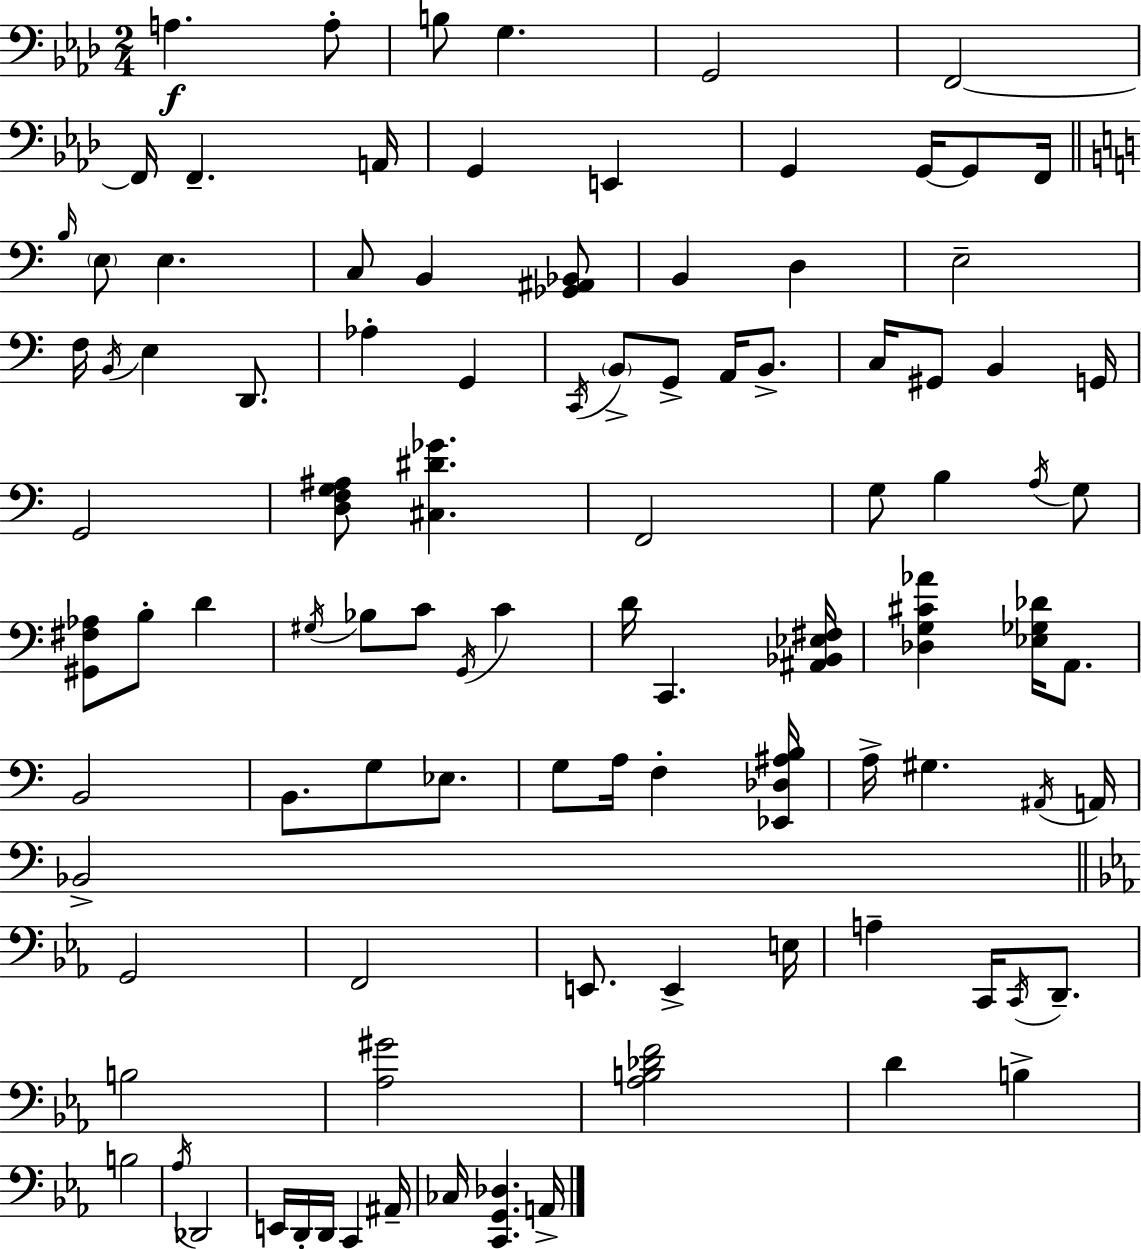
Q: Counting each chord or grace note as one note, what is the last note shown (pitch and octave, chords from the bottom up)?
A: A2